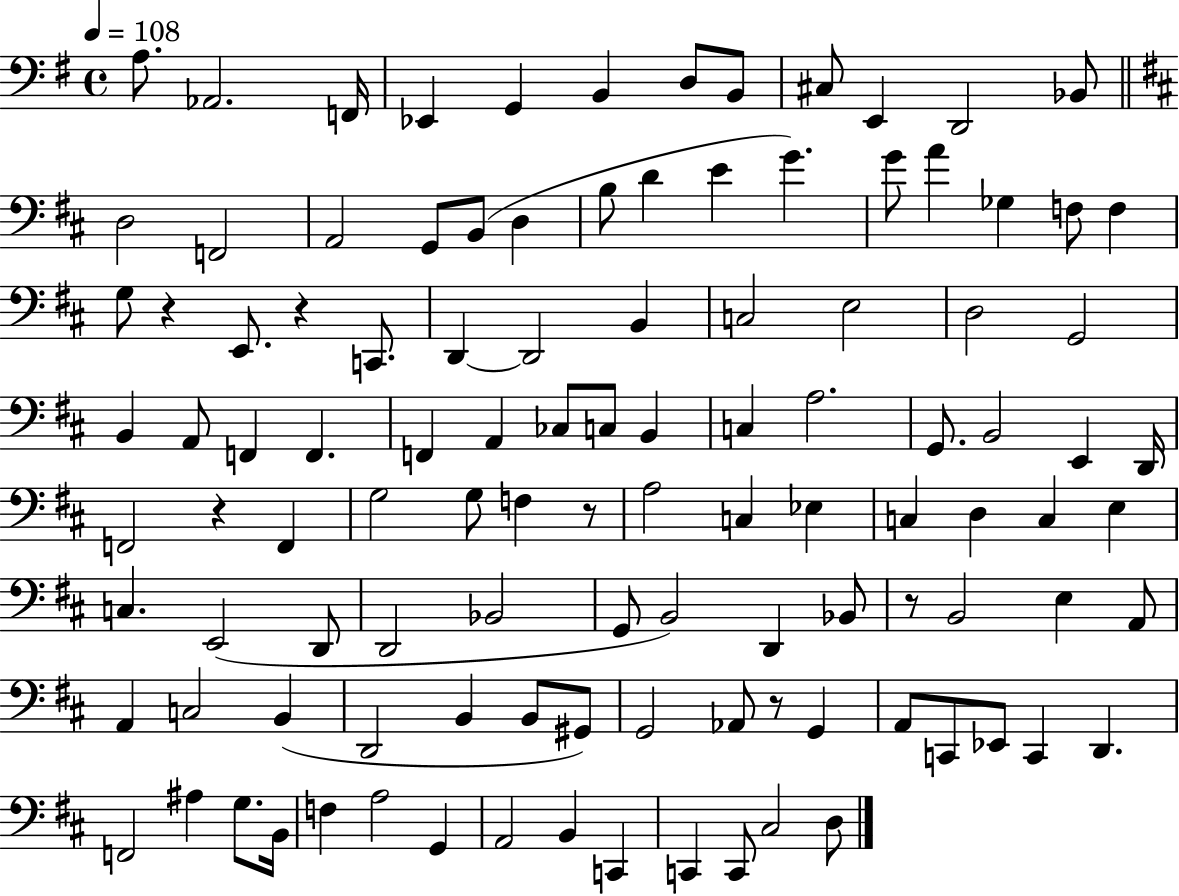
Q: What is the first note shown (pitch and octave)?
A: A3